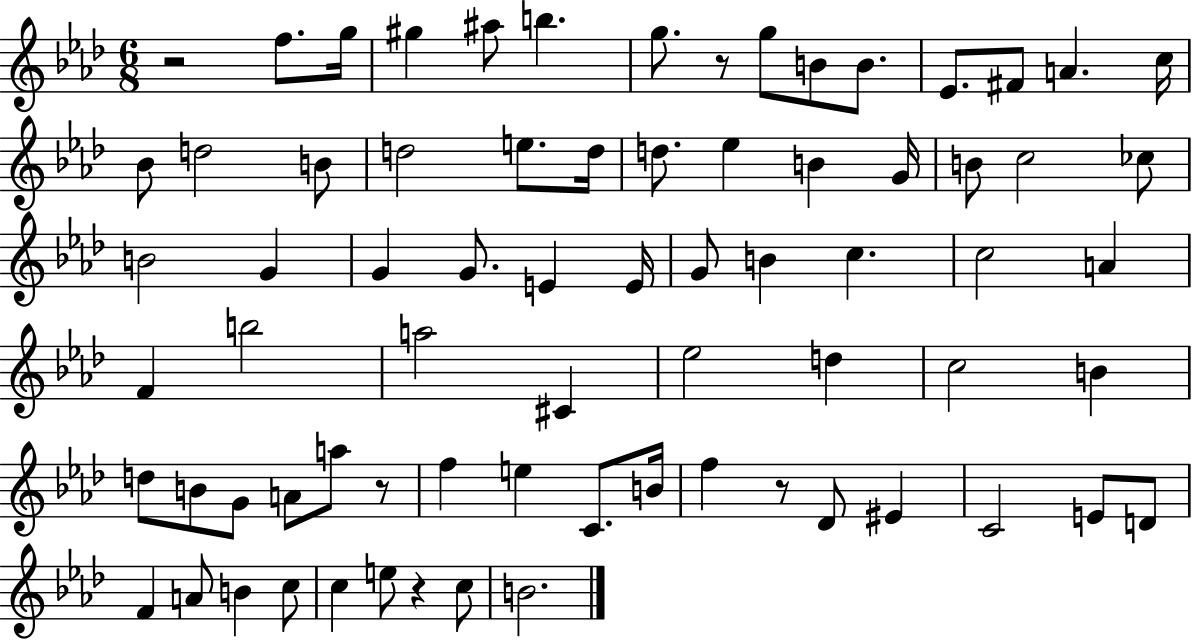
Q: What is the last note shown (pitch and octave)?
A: B4